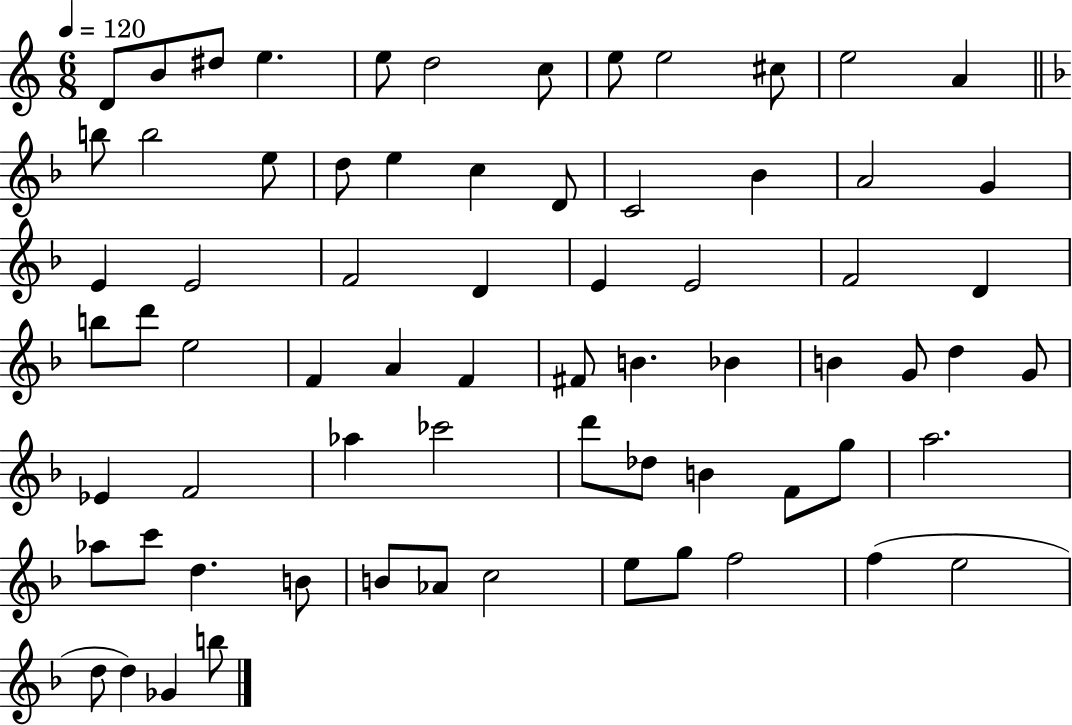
X:1
T:
M:6/8
L:1/8
Q:1/4=120
K:C
D B ^d e3 | e d4 c | e e4 ^c | e4 A2 ||
K:Dm
=b =b4 e | d e2 c2 D | C4 B2 | A4 G2 |
E2 E4 | F4 D2 | E2 E4 | F4 D2 |
=b d' e4 | F2 A2 F2 | ^F =B3 _B2 | =B2 G d2 G |
_E2 F4 | _a2 _c'4 | d' _d =B2 F g | a6 |
_a c' d3 =B | =B _A c4 | e g f4 | (f2 e4 |
d d2) _G2 =b |]